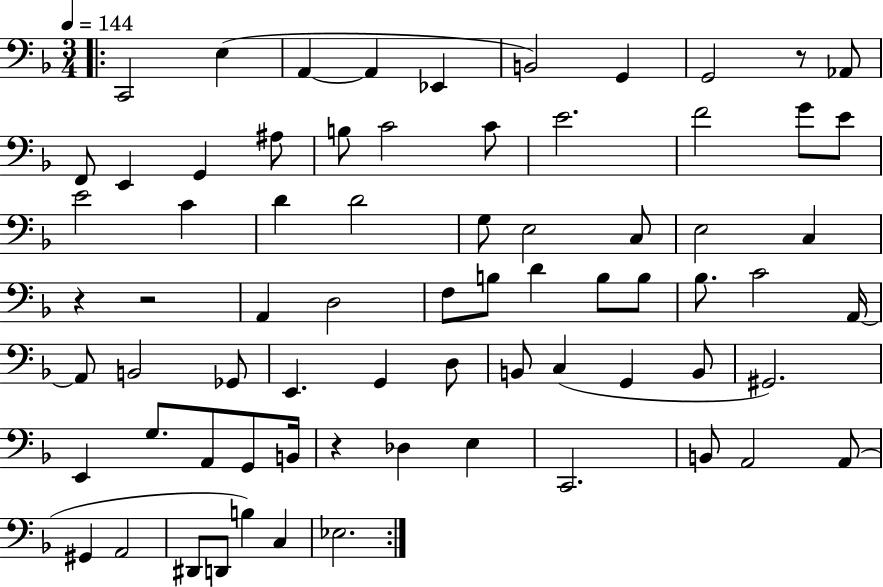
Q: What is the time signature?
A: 3/4